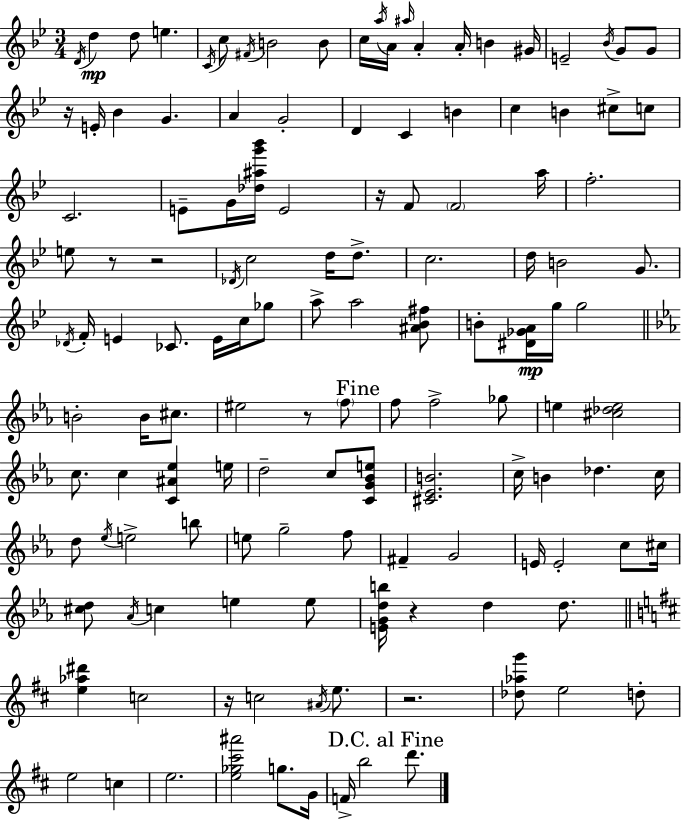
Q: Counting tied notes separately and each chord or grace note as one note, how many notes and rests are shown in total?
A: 133